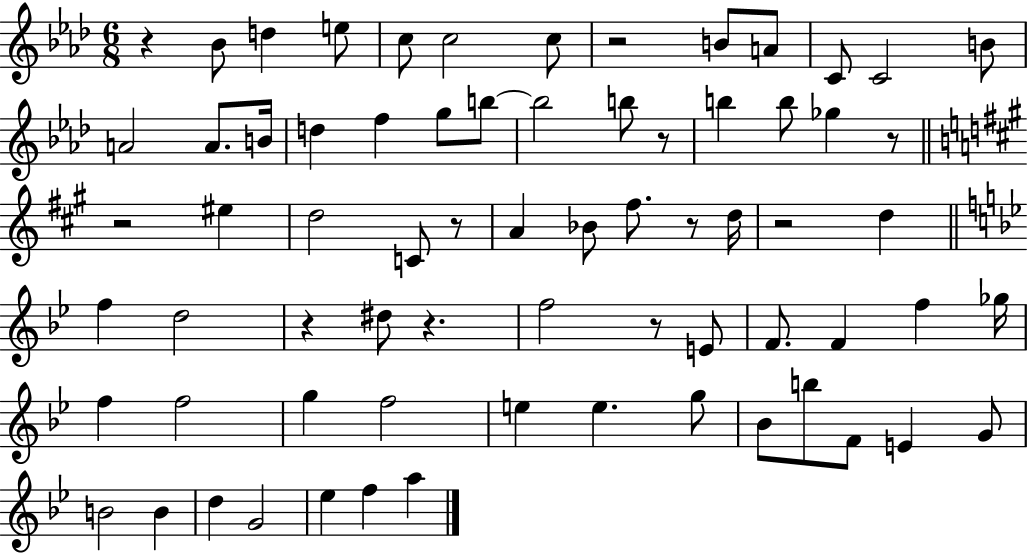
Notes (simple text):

R/q Bb4/e D5/q E5/e C5/e C5/h C5/e R/h B4/e A4/e C4/e C4/h B4/e A4/h A4/e. B4/s D5/q F5/q G5/e B5/e B5/h B5/e R/e B5/q B5/e Gb5/q R/e R/h E#5/q D5/h C4/e R/e A4/q Bb4/e F#5/e. R/e D5/s R/h D5/q F5/q D5/h R/q D#5/e R/q. F5/h R/e E4/e F4/e. F4/q F5/q Gb5/s F5/q F5/h G5/q F5/h E5/q E5/q. G5/e Bb4/e B5/e F4/e E4/q G4/e B4/h B4/q D5/q G4/h Eb5/q F5/q A5/q